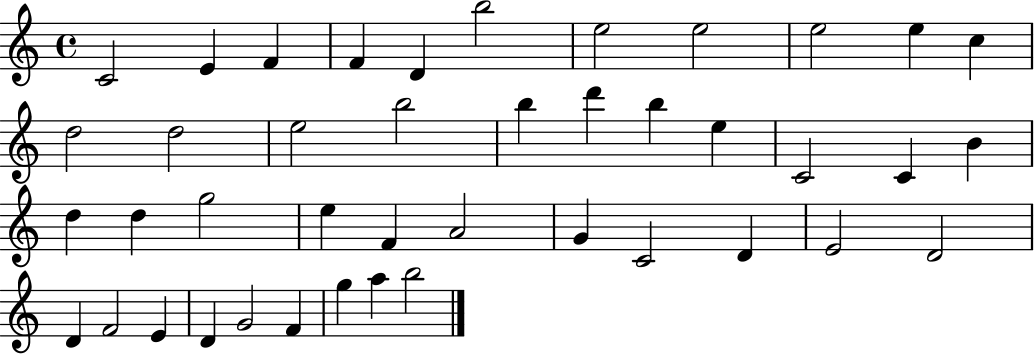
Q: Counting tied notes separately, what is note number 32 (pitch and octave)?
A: E4